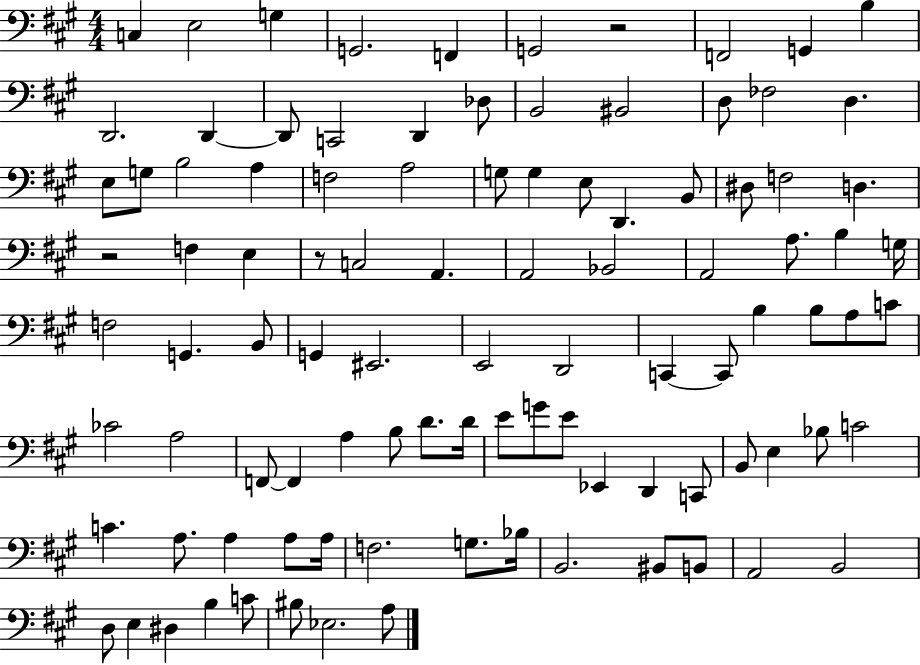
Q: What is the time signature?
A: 4/4